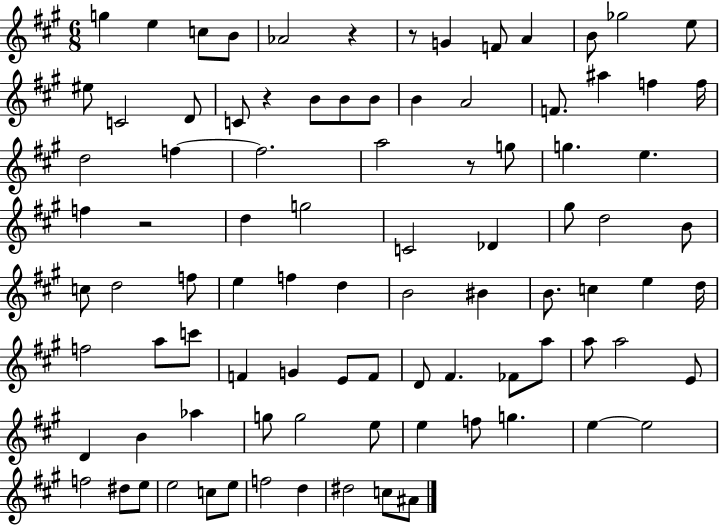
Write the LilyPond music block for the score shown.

{
  \clef treble
  \numericTimeSignature
  \time 6/8
  \key a \major
  g''4 e''4 c''8 b'8 | aes'2 r4 | r8 g'4 f'8 a'4 | b'8 ges''2 e''8 | \break eis''8 c'2 d'8 | c'8 r4 b'8 b'8 b'8 | b'4 a'2 | f'8. ais''4 f''4 f''16 | \break d''2 f''4~ | f''2. | a''2 r8 g''8 | g''4. e''4. | \break f''4 r2 | d''4 g''2 | c'2 des'4 | gis''8 d''2 b'8 | \break c''8 d''2 f''8 | e''4 f''4 d''4 | b'2 bis'4 | b'8. c''4 e''4 d''16 | \break f''2 a''8 c'''8 | f'4 g'4 e'8 f'8 | d'8 fis'4. fes'8 a''8 | a''8 a''2 e'8 | \break d'4 b'4 aes''4 | g''8 g''2 e''8 | e''4 f''8 g''4. | e''4~ e''2 | \break f''2 dis''8 e''8 | e''2 c''8 e''8 | f''2 d''4 | dis''2 c''8 ais'8 | \break \bar "|."
}